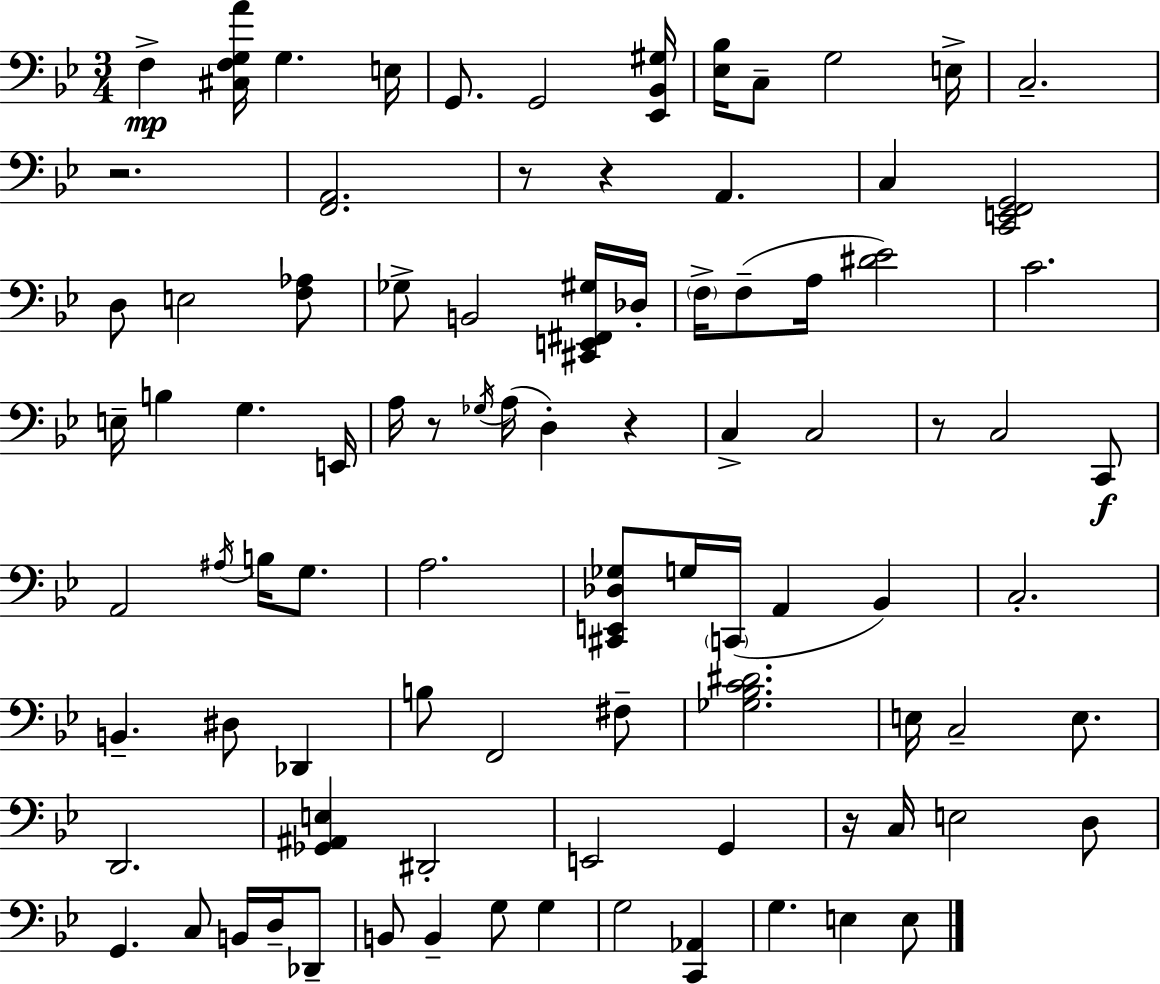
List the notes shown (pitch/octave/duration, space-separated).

F3/q [C#3,F3,G3,A4]/s G3/q. E3/s G2/e. G2/h [Eb2,Bb2,G#3]/s [Eb3,Bb3]/s C3/e G3/h E3/s C3/h. R/h. [F2,A2]/h. R/e R/q A2/q. C3/q [C2,E2,F2,G2]/h D3/e E3/h [F3,Ab3]/e Gb3/e B2/h [C#2,E2,F#2,G#3]/s Db3/s F3/s F3/e A3/s [D#4,Eb4]/h C4/h. E3/s B3/q G3/q. E2/s A3/s R/e {Gb3/s} A3/s D3/q R/q C3/q C3/h R/e C3/h C2/e A2/h {A#3/s} B3/s G3/e. A3/h. [C#2,E2,Db3,Gb3]/e G3/s C2/s A2/q Bb2/q C3/h. B2/q. D#3/e Db2/q B3/e F2/h F#3/e [Gb3,Bb3,C4,D#4]/h. E3/s C3/h E3/e. D2/h. [Gb2,A#2,E3]/q D#2/h E2/h G2/q R/s C3/s E3/h D3/e G2/q. C3/e B2/s D3/s Db2/e B2/e B2/q G3/e G3/q G3/h [C2,Ab2]/q G3/q. E3/q E3/e